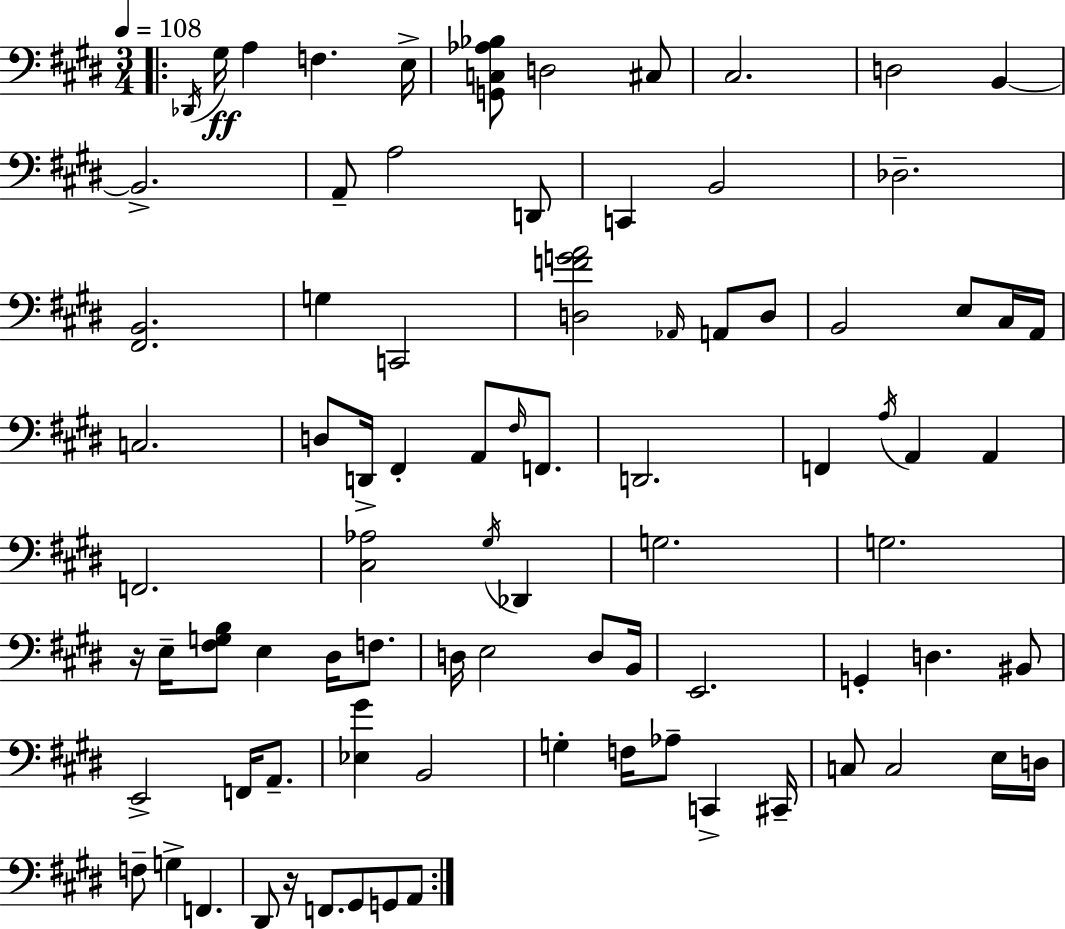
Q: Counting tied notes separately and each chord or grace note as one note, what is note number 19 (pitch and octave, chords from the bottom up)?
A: [F#2,B2]